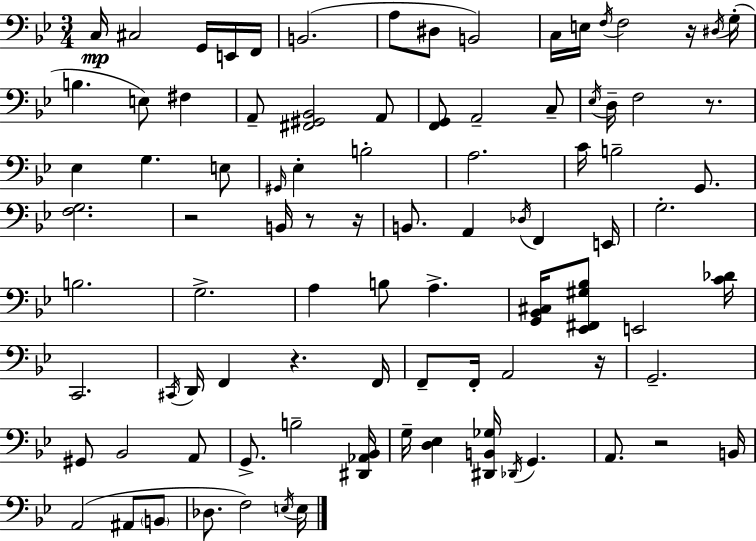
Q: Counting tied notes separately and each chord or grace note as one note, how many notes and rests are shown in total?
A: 91